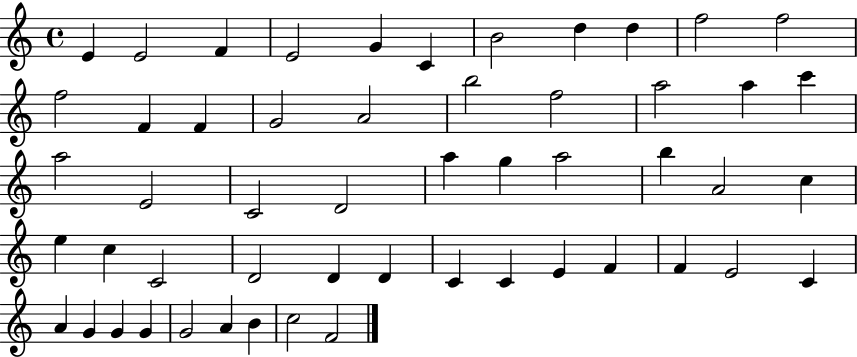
{
  \clef treble
  \time 4/4
  \defaultTimeSignature
  \key c \major
  e'4 e'2 f'4 | e'2 g'4 c'4 | b'2 d''4 d''4 | f''2 f''2 | \break f''2 f'4 f'4 | g'2 a'2 | b''2 f''2 | a''2 a''4 c'''4 | \break a''2 e'2 | c'2 d'2 | a''4 g''4 a''2 | b''4 a'2 c''4 | \break e''4 c''4 c'2 | d'2 d'4 d'4 | c'4 c'4 e'4 f'4 | f'4 e'2 c'4 | \break a'4 g'4 g'4 g'4 | g'2 a'4 b'4 | c''2 f'2 | \bar "|."
}